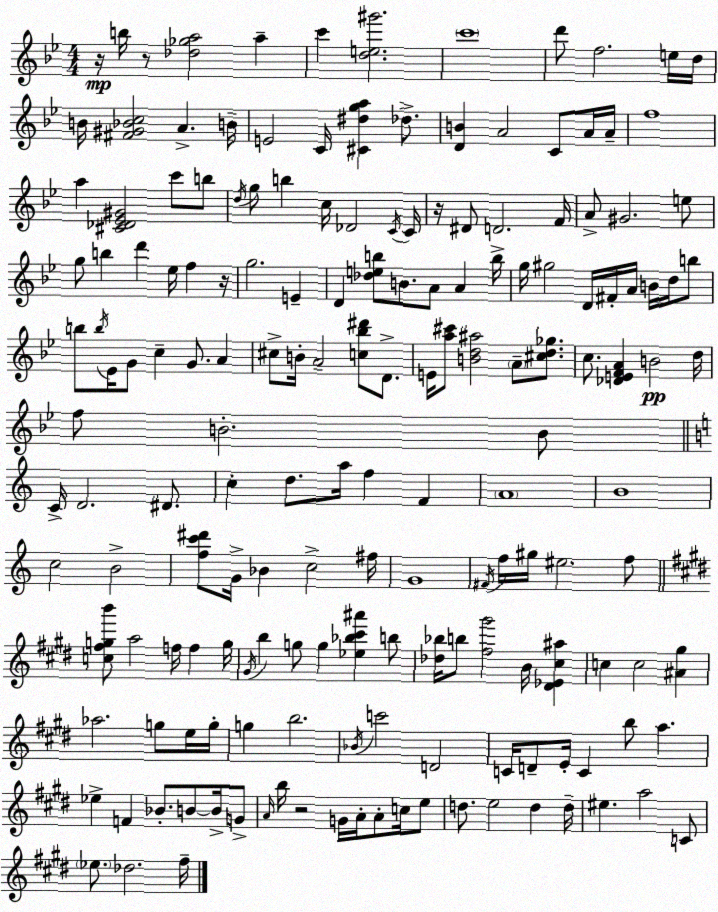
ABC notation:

X:1
T:
M:4/4
L:1/8
K:Bb
!mp!z/2 =b/2 z [_d_ga]4 !tenuto!a2 | c'2 [d=e^g']6 | c'8 | d' f6 =e/2 d/2 |
=B/2 [^F^G_Bc]4 !accent!A3 !tenuto!=B/2 | =E4 C/2 [^C^dga]2 !accent!_d3/2 | [D=B]2 A4 C A/2 !tenuto!A/2 | f8 |
a2 [^C_DE^G]4 =c' =b | {/d/2} g =b2 c/2 _D4 {/C/2} C/2 | z/2 ^D =D6 F/2 | !accent!A ^G6 =e |
g =b2 d'2 e/2 f2 z/2 | g6 !tenuto!=E2 | D2 [_d=e=b] =B3/2 A A2 !accent!=b/2 | g/2 ^g4 D/2 .^F/2 A/2 =B/2 d/2 =b |
=b {/=b/2} E/2 G !tenuto!c2 G3/2 A2 | !accent!^c .=B/2 !tenuto!A4 [=c_b^d'] !accent!=D3/2 | =E/2 [a^c'] [=Bd^a]4 !tenuto!=A [^cd_g]3/2 | c3/2 [_D=EFA]2 !pp!=B4 =d/2 |
f .=B6 =B ||
K:C
!accent!C/2 D6 ^D3/2 | .c2 d3/2 a/2 f2 F2 | A8 | B8 |
c4 !accent!B4 | [fc'^d'] !accent!G/2 _B2 !accent!c4 ^f/2 | G8 | {/^F/2} =f/2 ^g/2 ^e6 =f ||
K:E
[=cf=gb'] a4 =f/2 =f2 =g/2 | {/G/2} b2 =g =g2 [_e_bc'^a']2 =b | [_d_b]/2 =b [fg']4 =B/2 [^D_Ec^a]2 | =c2 =c4 [^Ag]2 |
_a6 =g e/2 .=g/2 | =g2 b6 | {/_B/2} =c'4 =D4 | =C/2 !tenuto!=D .E/2 =C2 b a3 |
!accent!_e2 =F2 ._B3/2 =B- !accent!=B/2 !accent!=G | {A/2} b/2 z4 =G/2 .A/2 .A =c/2 e | =d3/2 e4 =d2 !tenuto!=d/2 | ^e3 a4 =C |
_e3/2 _d6 !tenuto!f/2 |]